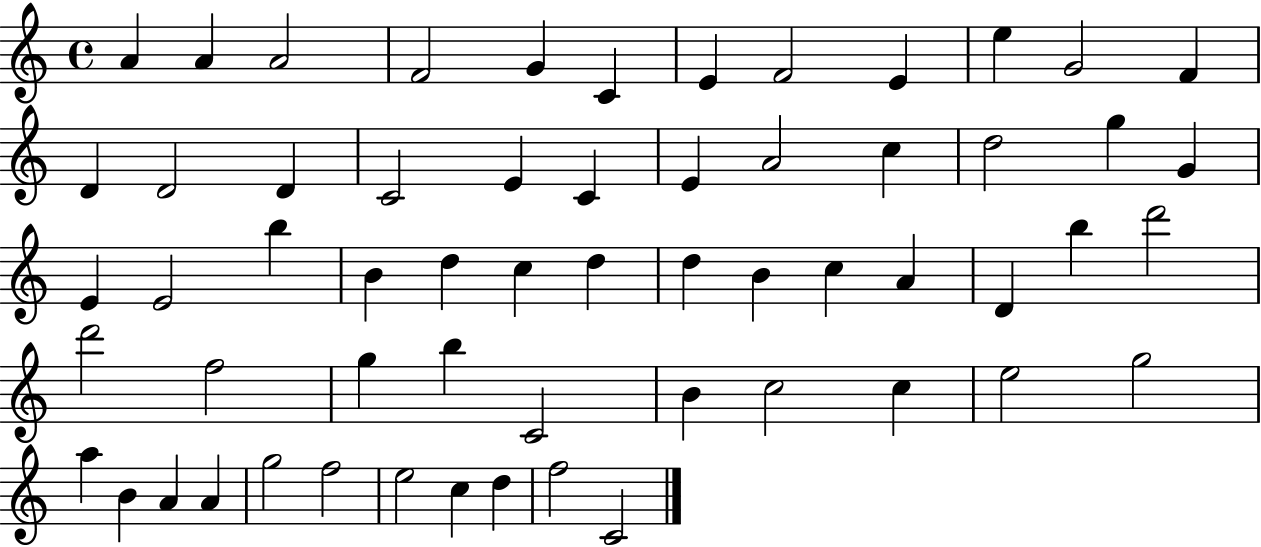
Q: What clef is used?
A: treble